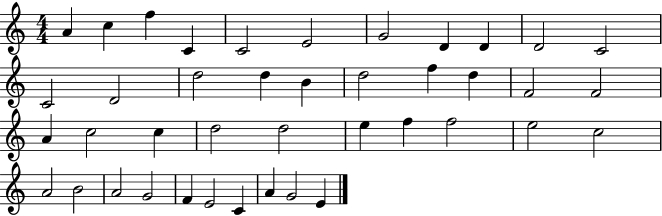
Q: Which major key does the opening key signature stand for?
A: C major